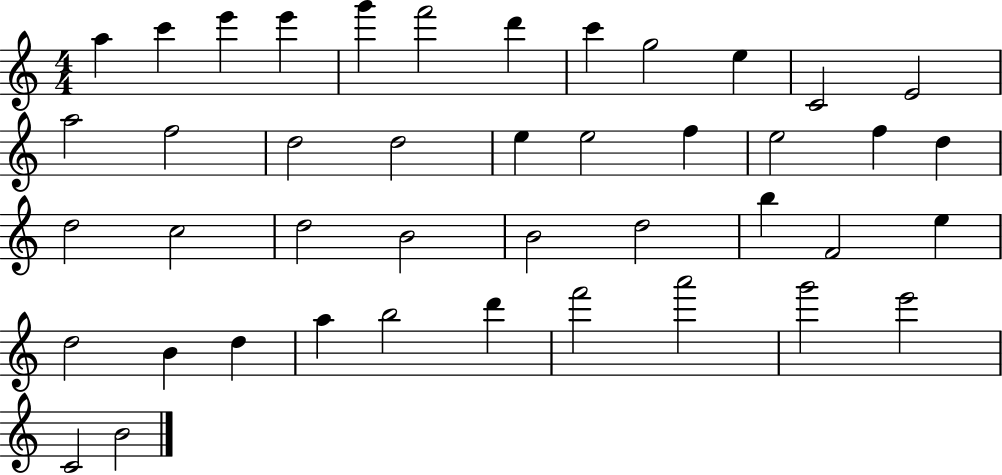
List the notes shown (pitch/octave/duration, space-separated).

A5/q C6/q E6/q E6/q G6/q F6/h D6/q C6/q G5/h E5/q C4/h E4/h A5/h F5/h D5/h D5/h E5/q E5/h F5/q E5/h F5/q D5/q D5/h C5/h D5/h B4/h B4/h D5/h B5/q F4/h E5/q D5/h B4/q D5/q A5/q B5/h D6/q F6/h A6/h G6/h E6/h C4/h B4/h